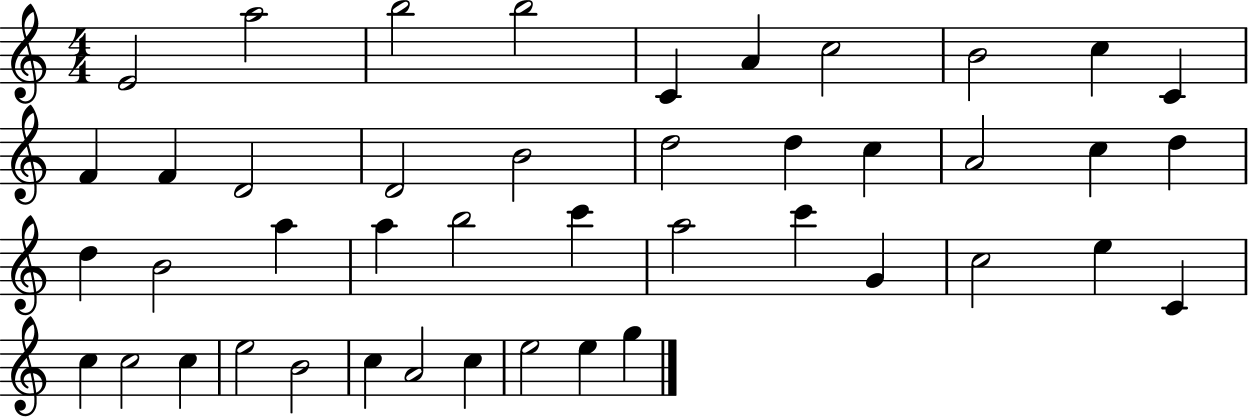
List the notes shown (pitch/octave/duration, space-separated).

E4/h A5/h B5/h B5/h C4/q A4/q C5/h B4/h C5/q C4/q F4/q F4/q D4/h D4/h B4/h D5/h D5/q C5/q A4/h C5/q D5/q D5/q B4/h A5/q A5/q B5/h C6/q A5/h C6/q G4/q C5/h E5/q C4/q C5/q C5/h C5/q E5/h B4/h C5/q A4/h C5/q E5/h E5/q G5/q